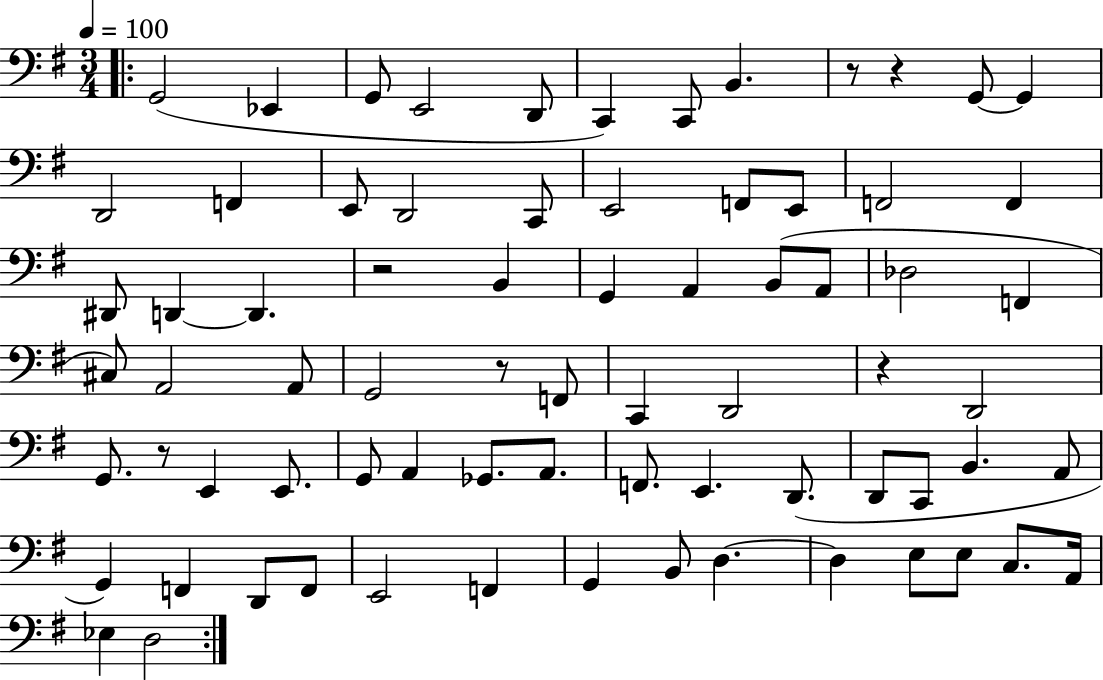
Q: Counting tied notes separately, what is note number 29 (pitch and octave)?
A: Db3